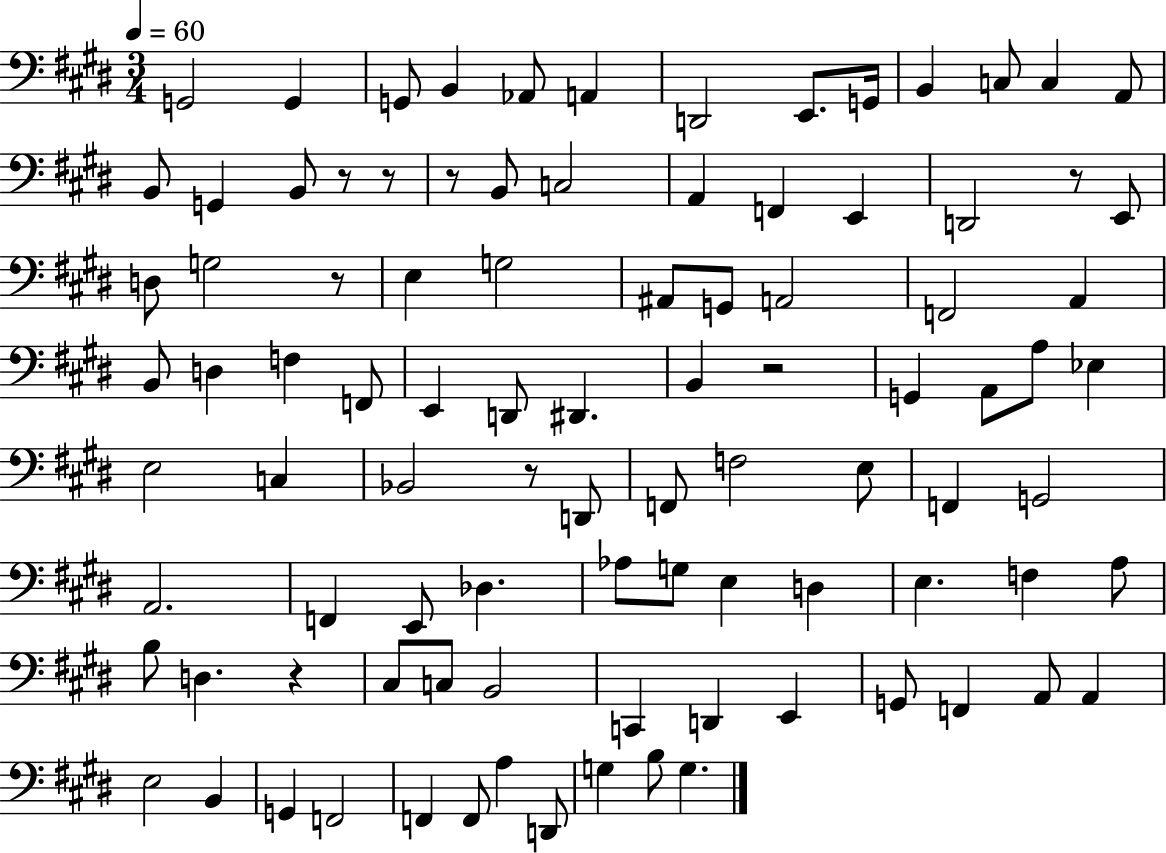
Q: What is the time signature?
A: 3/4